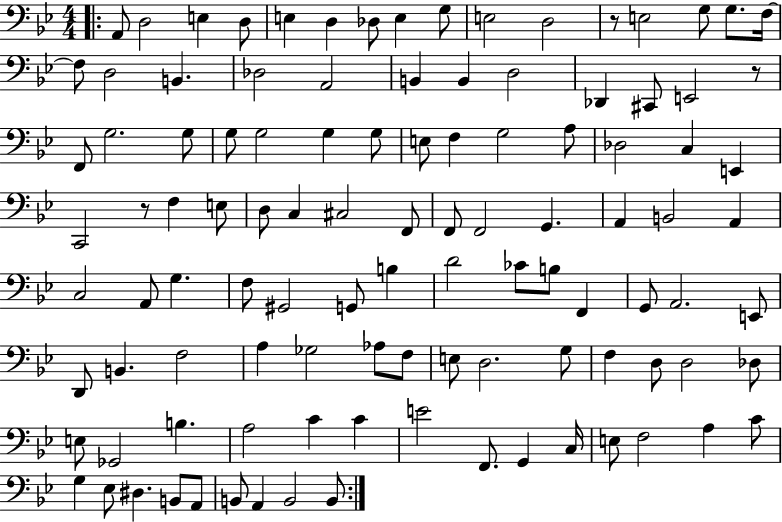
A2/e D3/h E3/q D3/e E3/q D3/q Db3/e E3/q G3/e E3/h D3/h R/e E3/h G3/e G3/e. F3/s F3/e D3/h B2/q. Db3/h A2/h B2/q B2/q D3/h Db2/q C#2/e E2/h R/e F2/e G3/h. G3/e G3/e G3/h G3/q G3/e E3/e F3/q G3/h A3/e Db3/h C3/q E2/q C2/h R/e F3/q E3/e D3/e C3/q C#3/h F2/e F2/e F2/h G2/q. A2/q B2/h A2/q C3/h A2/e G3/q. F3/e G#2/h G2/e B3/q D4/h Cb4/e B3/e F2/q G2/e A2/h. E2/e D2/e B2/q. F3/h A3/q Gb3/h Ab3/e F3/e E3/e D3/h. G3/e F3/q D3/e D3/h Db3/e E3/e Gb2/h B3/q. A3/h C4/q C4/q E4/h F2/e. G2/q C3/s E3/e F3/h A3/q C4/e G3/q Eb3/e D#3/q. B2/e A2/e B2/e A2/q B2/h B2/e